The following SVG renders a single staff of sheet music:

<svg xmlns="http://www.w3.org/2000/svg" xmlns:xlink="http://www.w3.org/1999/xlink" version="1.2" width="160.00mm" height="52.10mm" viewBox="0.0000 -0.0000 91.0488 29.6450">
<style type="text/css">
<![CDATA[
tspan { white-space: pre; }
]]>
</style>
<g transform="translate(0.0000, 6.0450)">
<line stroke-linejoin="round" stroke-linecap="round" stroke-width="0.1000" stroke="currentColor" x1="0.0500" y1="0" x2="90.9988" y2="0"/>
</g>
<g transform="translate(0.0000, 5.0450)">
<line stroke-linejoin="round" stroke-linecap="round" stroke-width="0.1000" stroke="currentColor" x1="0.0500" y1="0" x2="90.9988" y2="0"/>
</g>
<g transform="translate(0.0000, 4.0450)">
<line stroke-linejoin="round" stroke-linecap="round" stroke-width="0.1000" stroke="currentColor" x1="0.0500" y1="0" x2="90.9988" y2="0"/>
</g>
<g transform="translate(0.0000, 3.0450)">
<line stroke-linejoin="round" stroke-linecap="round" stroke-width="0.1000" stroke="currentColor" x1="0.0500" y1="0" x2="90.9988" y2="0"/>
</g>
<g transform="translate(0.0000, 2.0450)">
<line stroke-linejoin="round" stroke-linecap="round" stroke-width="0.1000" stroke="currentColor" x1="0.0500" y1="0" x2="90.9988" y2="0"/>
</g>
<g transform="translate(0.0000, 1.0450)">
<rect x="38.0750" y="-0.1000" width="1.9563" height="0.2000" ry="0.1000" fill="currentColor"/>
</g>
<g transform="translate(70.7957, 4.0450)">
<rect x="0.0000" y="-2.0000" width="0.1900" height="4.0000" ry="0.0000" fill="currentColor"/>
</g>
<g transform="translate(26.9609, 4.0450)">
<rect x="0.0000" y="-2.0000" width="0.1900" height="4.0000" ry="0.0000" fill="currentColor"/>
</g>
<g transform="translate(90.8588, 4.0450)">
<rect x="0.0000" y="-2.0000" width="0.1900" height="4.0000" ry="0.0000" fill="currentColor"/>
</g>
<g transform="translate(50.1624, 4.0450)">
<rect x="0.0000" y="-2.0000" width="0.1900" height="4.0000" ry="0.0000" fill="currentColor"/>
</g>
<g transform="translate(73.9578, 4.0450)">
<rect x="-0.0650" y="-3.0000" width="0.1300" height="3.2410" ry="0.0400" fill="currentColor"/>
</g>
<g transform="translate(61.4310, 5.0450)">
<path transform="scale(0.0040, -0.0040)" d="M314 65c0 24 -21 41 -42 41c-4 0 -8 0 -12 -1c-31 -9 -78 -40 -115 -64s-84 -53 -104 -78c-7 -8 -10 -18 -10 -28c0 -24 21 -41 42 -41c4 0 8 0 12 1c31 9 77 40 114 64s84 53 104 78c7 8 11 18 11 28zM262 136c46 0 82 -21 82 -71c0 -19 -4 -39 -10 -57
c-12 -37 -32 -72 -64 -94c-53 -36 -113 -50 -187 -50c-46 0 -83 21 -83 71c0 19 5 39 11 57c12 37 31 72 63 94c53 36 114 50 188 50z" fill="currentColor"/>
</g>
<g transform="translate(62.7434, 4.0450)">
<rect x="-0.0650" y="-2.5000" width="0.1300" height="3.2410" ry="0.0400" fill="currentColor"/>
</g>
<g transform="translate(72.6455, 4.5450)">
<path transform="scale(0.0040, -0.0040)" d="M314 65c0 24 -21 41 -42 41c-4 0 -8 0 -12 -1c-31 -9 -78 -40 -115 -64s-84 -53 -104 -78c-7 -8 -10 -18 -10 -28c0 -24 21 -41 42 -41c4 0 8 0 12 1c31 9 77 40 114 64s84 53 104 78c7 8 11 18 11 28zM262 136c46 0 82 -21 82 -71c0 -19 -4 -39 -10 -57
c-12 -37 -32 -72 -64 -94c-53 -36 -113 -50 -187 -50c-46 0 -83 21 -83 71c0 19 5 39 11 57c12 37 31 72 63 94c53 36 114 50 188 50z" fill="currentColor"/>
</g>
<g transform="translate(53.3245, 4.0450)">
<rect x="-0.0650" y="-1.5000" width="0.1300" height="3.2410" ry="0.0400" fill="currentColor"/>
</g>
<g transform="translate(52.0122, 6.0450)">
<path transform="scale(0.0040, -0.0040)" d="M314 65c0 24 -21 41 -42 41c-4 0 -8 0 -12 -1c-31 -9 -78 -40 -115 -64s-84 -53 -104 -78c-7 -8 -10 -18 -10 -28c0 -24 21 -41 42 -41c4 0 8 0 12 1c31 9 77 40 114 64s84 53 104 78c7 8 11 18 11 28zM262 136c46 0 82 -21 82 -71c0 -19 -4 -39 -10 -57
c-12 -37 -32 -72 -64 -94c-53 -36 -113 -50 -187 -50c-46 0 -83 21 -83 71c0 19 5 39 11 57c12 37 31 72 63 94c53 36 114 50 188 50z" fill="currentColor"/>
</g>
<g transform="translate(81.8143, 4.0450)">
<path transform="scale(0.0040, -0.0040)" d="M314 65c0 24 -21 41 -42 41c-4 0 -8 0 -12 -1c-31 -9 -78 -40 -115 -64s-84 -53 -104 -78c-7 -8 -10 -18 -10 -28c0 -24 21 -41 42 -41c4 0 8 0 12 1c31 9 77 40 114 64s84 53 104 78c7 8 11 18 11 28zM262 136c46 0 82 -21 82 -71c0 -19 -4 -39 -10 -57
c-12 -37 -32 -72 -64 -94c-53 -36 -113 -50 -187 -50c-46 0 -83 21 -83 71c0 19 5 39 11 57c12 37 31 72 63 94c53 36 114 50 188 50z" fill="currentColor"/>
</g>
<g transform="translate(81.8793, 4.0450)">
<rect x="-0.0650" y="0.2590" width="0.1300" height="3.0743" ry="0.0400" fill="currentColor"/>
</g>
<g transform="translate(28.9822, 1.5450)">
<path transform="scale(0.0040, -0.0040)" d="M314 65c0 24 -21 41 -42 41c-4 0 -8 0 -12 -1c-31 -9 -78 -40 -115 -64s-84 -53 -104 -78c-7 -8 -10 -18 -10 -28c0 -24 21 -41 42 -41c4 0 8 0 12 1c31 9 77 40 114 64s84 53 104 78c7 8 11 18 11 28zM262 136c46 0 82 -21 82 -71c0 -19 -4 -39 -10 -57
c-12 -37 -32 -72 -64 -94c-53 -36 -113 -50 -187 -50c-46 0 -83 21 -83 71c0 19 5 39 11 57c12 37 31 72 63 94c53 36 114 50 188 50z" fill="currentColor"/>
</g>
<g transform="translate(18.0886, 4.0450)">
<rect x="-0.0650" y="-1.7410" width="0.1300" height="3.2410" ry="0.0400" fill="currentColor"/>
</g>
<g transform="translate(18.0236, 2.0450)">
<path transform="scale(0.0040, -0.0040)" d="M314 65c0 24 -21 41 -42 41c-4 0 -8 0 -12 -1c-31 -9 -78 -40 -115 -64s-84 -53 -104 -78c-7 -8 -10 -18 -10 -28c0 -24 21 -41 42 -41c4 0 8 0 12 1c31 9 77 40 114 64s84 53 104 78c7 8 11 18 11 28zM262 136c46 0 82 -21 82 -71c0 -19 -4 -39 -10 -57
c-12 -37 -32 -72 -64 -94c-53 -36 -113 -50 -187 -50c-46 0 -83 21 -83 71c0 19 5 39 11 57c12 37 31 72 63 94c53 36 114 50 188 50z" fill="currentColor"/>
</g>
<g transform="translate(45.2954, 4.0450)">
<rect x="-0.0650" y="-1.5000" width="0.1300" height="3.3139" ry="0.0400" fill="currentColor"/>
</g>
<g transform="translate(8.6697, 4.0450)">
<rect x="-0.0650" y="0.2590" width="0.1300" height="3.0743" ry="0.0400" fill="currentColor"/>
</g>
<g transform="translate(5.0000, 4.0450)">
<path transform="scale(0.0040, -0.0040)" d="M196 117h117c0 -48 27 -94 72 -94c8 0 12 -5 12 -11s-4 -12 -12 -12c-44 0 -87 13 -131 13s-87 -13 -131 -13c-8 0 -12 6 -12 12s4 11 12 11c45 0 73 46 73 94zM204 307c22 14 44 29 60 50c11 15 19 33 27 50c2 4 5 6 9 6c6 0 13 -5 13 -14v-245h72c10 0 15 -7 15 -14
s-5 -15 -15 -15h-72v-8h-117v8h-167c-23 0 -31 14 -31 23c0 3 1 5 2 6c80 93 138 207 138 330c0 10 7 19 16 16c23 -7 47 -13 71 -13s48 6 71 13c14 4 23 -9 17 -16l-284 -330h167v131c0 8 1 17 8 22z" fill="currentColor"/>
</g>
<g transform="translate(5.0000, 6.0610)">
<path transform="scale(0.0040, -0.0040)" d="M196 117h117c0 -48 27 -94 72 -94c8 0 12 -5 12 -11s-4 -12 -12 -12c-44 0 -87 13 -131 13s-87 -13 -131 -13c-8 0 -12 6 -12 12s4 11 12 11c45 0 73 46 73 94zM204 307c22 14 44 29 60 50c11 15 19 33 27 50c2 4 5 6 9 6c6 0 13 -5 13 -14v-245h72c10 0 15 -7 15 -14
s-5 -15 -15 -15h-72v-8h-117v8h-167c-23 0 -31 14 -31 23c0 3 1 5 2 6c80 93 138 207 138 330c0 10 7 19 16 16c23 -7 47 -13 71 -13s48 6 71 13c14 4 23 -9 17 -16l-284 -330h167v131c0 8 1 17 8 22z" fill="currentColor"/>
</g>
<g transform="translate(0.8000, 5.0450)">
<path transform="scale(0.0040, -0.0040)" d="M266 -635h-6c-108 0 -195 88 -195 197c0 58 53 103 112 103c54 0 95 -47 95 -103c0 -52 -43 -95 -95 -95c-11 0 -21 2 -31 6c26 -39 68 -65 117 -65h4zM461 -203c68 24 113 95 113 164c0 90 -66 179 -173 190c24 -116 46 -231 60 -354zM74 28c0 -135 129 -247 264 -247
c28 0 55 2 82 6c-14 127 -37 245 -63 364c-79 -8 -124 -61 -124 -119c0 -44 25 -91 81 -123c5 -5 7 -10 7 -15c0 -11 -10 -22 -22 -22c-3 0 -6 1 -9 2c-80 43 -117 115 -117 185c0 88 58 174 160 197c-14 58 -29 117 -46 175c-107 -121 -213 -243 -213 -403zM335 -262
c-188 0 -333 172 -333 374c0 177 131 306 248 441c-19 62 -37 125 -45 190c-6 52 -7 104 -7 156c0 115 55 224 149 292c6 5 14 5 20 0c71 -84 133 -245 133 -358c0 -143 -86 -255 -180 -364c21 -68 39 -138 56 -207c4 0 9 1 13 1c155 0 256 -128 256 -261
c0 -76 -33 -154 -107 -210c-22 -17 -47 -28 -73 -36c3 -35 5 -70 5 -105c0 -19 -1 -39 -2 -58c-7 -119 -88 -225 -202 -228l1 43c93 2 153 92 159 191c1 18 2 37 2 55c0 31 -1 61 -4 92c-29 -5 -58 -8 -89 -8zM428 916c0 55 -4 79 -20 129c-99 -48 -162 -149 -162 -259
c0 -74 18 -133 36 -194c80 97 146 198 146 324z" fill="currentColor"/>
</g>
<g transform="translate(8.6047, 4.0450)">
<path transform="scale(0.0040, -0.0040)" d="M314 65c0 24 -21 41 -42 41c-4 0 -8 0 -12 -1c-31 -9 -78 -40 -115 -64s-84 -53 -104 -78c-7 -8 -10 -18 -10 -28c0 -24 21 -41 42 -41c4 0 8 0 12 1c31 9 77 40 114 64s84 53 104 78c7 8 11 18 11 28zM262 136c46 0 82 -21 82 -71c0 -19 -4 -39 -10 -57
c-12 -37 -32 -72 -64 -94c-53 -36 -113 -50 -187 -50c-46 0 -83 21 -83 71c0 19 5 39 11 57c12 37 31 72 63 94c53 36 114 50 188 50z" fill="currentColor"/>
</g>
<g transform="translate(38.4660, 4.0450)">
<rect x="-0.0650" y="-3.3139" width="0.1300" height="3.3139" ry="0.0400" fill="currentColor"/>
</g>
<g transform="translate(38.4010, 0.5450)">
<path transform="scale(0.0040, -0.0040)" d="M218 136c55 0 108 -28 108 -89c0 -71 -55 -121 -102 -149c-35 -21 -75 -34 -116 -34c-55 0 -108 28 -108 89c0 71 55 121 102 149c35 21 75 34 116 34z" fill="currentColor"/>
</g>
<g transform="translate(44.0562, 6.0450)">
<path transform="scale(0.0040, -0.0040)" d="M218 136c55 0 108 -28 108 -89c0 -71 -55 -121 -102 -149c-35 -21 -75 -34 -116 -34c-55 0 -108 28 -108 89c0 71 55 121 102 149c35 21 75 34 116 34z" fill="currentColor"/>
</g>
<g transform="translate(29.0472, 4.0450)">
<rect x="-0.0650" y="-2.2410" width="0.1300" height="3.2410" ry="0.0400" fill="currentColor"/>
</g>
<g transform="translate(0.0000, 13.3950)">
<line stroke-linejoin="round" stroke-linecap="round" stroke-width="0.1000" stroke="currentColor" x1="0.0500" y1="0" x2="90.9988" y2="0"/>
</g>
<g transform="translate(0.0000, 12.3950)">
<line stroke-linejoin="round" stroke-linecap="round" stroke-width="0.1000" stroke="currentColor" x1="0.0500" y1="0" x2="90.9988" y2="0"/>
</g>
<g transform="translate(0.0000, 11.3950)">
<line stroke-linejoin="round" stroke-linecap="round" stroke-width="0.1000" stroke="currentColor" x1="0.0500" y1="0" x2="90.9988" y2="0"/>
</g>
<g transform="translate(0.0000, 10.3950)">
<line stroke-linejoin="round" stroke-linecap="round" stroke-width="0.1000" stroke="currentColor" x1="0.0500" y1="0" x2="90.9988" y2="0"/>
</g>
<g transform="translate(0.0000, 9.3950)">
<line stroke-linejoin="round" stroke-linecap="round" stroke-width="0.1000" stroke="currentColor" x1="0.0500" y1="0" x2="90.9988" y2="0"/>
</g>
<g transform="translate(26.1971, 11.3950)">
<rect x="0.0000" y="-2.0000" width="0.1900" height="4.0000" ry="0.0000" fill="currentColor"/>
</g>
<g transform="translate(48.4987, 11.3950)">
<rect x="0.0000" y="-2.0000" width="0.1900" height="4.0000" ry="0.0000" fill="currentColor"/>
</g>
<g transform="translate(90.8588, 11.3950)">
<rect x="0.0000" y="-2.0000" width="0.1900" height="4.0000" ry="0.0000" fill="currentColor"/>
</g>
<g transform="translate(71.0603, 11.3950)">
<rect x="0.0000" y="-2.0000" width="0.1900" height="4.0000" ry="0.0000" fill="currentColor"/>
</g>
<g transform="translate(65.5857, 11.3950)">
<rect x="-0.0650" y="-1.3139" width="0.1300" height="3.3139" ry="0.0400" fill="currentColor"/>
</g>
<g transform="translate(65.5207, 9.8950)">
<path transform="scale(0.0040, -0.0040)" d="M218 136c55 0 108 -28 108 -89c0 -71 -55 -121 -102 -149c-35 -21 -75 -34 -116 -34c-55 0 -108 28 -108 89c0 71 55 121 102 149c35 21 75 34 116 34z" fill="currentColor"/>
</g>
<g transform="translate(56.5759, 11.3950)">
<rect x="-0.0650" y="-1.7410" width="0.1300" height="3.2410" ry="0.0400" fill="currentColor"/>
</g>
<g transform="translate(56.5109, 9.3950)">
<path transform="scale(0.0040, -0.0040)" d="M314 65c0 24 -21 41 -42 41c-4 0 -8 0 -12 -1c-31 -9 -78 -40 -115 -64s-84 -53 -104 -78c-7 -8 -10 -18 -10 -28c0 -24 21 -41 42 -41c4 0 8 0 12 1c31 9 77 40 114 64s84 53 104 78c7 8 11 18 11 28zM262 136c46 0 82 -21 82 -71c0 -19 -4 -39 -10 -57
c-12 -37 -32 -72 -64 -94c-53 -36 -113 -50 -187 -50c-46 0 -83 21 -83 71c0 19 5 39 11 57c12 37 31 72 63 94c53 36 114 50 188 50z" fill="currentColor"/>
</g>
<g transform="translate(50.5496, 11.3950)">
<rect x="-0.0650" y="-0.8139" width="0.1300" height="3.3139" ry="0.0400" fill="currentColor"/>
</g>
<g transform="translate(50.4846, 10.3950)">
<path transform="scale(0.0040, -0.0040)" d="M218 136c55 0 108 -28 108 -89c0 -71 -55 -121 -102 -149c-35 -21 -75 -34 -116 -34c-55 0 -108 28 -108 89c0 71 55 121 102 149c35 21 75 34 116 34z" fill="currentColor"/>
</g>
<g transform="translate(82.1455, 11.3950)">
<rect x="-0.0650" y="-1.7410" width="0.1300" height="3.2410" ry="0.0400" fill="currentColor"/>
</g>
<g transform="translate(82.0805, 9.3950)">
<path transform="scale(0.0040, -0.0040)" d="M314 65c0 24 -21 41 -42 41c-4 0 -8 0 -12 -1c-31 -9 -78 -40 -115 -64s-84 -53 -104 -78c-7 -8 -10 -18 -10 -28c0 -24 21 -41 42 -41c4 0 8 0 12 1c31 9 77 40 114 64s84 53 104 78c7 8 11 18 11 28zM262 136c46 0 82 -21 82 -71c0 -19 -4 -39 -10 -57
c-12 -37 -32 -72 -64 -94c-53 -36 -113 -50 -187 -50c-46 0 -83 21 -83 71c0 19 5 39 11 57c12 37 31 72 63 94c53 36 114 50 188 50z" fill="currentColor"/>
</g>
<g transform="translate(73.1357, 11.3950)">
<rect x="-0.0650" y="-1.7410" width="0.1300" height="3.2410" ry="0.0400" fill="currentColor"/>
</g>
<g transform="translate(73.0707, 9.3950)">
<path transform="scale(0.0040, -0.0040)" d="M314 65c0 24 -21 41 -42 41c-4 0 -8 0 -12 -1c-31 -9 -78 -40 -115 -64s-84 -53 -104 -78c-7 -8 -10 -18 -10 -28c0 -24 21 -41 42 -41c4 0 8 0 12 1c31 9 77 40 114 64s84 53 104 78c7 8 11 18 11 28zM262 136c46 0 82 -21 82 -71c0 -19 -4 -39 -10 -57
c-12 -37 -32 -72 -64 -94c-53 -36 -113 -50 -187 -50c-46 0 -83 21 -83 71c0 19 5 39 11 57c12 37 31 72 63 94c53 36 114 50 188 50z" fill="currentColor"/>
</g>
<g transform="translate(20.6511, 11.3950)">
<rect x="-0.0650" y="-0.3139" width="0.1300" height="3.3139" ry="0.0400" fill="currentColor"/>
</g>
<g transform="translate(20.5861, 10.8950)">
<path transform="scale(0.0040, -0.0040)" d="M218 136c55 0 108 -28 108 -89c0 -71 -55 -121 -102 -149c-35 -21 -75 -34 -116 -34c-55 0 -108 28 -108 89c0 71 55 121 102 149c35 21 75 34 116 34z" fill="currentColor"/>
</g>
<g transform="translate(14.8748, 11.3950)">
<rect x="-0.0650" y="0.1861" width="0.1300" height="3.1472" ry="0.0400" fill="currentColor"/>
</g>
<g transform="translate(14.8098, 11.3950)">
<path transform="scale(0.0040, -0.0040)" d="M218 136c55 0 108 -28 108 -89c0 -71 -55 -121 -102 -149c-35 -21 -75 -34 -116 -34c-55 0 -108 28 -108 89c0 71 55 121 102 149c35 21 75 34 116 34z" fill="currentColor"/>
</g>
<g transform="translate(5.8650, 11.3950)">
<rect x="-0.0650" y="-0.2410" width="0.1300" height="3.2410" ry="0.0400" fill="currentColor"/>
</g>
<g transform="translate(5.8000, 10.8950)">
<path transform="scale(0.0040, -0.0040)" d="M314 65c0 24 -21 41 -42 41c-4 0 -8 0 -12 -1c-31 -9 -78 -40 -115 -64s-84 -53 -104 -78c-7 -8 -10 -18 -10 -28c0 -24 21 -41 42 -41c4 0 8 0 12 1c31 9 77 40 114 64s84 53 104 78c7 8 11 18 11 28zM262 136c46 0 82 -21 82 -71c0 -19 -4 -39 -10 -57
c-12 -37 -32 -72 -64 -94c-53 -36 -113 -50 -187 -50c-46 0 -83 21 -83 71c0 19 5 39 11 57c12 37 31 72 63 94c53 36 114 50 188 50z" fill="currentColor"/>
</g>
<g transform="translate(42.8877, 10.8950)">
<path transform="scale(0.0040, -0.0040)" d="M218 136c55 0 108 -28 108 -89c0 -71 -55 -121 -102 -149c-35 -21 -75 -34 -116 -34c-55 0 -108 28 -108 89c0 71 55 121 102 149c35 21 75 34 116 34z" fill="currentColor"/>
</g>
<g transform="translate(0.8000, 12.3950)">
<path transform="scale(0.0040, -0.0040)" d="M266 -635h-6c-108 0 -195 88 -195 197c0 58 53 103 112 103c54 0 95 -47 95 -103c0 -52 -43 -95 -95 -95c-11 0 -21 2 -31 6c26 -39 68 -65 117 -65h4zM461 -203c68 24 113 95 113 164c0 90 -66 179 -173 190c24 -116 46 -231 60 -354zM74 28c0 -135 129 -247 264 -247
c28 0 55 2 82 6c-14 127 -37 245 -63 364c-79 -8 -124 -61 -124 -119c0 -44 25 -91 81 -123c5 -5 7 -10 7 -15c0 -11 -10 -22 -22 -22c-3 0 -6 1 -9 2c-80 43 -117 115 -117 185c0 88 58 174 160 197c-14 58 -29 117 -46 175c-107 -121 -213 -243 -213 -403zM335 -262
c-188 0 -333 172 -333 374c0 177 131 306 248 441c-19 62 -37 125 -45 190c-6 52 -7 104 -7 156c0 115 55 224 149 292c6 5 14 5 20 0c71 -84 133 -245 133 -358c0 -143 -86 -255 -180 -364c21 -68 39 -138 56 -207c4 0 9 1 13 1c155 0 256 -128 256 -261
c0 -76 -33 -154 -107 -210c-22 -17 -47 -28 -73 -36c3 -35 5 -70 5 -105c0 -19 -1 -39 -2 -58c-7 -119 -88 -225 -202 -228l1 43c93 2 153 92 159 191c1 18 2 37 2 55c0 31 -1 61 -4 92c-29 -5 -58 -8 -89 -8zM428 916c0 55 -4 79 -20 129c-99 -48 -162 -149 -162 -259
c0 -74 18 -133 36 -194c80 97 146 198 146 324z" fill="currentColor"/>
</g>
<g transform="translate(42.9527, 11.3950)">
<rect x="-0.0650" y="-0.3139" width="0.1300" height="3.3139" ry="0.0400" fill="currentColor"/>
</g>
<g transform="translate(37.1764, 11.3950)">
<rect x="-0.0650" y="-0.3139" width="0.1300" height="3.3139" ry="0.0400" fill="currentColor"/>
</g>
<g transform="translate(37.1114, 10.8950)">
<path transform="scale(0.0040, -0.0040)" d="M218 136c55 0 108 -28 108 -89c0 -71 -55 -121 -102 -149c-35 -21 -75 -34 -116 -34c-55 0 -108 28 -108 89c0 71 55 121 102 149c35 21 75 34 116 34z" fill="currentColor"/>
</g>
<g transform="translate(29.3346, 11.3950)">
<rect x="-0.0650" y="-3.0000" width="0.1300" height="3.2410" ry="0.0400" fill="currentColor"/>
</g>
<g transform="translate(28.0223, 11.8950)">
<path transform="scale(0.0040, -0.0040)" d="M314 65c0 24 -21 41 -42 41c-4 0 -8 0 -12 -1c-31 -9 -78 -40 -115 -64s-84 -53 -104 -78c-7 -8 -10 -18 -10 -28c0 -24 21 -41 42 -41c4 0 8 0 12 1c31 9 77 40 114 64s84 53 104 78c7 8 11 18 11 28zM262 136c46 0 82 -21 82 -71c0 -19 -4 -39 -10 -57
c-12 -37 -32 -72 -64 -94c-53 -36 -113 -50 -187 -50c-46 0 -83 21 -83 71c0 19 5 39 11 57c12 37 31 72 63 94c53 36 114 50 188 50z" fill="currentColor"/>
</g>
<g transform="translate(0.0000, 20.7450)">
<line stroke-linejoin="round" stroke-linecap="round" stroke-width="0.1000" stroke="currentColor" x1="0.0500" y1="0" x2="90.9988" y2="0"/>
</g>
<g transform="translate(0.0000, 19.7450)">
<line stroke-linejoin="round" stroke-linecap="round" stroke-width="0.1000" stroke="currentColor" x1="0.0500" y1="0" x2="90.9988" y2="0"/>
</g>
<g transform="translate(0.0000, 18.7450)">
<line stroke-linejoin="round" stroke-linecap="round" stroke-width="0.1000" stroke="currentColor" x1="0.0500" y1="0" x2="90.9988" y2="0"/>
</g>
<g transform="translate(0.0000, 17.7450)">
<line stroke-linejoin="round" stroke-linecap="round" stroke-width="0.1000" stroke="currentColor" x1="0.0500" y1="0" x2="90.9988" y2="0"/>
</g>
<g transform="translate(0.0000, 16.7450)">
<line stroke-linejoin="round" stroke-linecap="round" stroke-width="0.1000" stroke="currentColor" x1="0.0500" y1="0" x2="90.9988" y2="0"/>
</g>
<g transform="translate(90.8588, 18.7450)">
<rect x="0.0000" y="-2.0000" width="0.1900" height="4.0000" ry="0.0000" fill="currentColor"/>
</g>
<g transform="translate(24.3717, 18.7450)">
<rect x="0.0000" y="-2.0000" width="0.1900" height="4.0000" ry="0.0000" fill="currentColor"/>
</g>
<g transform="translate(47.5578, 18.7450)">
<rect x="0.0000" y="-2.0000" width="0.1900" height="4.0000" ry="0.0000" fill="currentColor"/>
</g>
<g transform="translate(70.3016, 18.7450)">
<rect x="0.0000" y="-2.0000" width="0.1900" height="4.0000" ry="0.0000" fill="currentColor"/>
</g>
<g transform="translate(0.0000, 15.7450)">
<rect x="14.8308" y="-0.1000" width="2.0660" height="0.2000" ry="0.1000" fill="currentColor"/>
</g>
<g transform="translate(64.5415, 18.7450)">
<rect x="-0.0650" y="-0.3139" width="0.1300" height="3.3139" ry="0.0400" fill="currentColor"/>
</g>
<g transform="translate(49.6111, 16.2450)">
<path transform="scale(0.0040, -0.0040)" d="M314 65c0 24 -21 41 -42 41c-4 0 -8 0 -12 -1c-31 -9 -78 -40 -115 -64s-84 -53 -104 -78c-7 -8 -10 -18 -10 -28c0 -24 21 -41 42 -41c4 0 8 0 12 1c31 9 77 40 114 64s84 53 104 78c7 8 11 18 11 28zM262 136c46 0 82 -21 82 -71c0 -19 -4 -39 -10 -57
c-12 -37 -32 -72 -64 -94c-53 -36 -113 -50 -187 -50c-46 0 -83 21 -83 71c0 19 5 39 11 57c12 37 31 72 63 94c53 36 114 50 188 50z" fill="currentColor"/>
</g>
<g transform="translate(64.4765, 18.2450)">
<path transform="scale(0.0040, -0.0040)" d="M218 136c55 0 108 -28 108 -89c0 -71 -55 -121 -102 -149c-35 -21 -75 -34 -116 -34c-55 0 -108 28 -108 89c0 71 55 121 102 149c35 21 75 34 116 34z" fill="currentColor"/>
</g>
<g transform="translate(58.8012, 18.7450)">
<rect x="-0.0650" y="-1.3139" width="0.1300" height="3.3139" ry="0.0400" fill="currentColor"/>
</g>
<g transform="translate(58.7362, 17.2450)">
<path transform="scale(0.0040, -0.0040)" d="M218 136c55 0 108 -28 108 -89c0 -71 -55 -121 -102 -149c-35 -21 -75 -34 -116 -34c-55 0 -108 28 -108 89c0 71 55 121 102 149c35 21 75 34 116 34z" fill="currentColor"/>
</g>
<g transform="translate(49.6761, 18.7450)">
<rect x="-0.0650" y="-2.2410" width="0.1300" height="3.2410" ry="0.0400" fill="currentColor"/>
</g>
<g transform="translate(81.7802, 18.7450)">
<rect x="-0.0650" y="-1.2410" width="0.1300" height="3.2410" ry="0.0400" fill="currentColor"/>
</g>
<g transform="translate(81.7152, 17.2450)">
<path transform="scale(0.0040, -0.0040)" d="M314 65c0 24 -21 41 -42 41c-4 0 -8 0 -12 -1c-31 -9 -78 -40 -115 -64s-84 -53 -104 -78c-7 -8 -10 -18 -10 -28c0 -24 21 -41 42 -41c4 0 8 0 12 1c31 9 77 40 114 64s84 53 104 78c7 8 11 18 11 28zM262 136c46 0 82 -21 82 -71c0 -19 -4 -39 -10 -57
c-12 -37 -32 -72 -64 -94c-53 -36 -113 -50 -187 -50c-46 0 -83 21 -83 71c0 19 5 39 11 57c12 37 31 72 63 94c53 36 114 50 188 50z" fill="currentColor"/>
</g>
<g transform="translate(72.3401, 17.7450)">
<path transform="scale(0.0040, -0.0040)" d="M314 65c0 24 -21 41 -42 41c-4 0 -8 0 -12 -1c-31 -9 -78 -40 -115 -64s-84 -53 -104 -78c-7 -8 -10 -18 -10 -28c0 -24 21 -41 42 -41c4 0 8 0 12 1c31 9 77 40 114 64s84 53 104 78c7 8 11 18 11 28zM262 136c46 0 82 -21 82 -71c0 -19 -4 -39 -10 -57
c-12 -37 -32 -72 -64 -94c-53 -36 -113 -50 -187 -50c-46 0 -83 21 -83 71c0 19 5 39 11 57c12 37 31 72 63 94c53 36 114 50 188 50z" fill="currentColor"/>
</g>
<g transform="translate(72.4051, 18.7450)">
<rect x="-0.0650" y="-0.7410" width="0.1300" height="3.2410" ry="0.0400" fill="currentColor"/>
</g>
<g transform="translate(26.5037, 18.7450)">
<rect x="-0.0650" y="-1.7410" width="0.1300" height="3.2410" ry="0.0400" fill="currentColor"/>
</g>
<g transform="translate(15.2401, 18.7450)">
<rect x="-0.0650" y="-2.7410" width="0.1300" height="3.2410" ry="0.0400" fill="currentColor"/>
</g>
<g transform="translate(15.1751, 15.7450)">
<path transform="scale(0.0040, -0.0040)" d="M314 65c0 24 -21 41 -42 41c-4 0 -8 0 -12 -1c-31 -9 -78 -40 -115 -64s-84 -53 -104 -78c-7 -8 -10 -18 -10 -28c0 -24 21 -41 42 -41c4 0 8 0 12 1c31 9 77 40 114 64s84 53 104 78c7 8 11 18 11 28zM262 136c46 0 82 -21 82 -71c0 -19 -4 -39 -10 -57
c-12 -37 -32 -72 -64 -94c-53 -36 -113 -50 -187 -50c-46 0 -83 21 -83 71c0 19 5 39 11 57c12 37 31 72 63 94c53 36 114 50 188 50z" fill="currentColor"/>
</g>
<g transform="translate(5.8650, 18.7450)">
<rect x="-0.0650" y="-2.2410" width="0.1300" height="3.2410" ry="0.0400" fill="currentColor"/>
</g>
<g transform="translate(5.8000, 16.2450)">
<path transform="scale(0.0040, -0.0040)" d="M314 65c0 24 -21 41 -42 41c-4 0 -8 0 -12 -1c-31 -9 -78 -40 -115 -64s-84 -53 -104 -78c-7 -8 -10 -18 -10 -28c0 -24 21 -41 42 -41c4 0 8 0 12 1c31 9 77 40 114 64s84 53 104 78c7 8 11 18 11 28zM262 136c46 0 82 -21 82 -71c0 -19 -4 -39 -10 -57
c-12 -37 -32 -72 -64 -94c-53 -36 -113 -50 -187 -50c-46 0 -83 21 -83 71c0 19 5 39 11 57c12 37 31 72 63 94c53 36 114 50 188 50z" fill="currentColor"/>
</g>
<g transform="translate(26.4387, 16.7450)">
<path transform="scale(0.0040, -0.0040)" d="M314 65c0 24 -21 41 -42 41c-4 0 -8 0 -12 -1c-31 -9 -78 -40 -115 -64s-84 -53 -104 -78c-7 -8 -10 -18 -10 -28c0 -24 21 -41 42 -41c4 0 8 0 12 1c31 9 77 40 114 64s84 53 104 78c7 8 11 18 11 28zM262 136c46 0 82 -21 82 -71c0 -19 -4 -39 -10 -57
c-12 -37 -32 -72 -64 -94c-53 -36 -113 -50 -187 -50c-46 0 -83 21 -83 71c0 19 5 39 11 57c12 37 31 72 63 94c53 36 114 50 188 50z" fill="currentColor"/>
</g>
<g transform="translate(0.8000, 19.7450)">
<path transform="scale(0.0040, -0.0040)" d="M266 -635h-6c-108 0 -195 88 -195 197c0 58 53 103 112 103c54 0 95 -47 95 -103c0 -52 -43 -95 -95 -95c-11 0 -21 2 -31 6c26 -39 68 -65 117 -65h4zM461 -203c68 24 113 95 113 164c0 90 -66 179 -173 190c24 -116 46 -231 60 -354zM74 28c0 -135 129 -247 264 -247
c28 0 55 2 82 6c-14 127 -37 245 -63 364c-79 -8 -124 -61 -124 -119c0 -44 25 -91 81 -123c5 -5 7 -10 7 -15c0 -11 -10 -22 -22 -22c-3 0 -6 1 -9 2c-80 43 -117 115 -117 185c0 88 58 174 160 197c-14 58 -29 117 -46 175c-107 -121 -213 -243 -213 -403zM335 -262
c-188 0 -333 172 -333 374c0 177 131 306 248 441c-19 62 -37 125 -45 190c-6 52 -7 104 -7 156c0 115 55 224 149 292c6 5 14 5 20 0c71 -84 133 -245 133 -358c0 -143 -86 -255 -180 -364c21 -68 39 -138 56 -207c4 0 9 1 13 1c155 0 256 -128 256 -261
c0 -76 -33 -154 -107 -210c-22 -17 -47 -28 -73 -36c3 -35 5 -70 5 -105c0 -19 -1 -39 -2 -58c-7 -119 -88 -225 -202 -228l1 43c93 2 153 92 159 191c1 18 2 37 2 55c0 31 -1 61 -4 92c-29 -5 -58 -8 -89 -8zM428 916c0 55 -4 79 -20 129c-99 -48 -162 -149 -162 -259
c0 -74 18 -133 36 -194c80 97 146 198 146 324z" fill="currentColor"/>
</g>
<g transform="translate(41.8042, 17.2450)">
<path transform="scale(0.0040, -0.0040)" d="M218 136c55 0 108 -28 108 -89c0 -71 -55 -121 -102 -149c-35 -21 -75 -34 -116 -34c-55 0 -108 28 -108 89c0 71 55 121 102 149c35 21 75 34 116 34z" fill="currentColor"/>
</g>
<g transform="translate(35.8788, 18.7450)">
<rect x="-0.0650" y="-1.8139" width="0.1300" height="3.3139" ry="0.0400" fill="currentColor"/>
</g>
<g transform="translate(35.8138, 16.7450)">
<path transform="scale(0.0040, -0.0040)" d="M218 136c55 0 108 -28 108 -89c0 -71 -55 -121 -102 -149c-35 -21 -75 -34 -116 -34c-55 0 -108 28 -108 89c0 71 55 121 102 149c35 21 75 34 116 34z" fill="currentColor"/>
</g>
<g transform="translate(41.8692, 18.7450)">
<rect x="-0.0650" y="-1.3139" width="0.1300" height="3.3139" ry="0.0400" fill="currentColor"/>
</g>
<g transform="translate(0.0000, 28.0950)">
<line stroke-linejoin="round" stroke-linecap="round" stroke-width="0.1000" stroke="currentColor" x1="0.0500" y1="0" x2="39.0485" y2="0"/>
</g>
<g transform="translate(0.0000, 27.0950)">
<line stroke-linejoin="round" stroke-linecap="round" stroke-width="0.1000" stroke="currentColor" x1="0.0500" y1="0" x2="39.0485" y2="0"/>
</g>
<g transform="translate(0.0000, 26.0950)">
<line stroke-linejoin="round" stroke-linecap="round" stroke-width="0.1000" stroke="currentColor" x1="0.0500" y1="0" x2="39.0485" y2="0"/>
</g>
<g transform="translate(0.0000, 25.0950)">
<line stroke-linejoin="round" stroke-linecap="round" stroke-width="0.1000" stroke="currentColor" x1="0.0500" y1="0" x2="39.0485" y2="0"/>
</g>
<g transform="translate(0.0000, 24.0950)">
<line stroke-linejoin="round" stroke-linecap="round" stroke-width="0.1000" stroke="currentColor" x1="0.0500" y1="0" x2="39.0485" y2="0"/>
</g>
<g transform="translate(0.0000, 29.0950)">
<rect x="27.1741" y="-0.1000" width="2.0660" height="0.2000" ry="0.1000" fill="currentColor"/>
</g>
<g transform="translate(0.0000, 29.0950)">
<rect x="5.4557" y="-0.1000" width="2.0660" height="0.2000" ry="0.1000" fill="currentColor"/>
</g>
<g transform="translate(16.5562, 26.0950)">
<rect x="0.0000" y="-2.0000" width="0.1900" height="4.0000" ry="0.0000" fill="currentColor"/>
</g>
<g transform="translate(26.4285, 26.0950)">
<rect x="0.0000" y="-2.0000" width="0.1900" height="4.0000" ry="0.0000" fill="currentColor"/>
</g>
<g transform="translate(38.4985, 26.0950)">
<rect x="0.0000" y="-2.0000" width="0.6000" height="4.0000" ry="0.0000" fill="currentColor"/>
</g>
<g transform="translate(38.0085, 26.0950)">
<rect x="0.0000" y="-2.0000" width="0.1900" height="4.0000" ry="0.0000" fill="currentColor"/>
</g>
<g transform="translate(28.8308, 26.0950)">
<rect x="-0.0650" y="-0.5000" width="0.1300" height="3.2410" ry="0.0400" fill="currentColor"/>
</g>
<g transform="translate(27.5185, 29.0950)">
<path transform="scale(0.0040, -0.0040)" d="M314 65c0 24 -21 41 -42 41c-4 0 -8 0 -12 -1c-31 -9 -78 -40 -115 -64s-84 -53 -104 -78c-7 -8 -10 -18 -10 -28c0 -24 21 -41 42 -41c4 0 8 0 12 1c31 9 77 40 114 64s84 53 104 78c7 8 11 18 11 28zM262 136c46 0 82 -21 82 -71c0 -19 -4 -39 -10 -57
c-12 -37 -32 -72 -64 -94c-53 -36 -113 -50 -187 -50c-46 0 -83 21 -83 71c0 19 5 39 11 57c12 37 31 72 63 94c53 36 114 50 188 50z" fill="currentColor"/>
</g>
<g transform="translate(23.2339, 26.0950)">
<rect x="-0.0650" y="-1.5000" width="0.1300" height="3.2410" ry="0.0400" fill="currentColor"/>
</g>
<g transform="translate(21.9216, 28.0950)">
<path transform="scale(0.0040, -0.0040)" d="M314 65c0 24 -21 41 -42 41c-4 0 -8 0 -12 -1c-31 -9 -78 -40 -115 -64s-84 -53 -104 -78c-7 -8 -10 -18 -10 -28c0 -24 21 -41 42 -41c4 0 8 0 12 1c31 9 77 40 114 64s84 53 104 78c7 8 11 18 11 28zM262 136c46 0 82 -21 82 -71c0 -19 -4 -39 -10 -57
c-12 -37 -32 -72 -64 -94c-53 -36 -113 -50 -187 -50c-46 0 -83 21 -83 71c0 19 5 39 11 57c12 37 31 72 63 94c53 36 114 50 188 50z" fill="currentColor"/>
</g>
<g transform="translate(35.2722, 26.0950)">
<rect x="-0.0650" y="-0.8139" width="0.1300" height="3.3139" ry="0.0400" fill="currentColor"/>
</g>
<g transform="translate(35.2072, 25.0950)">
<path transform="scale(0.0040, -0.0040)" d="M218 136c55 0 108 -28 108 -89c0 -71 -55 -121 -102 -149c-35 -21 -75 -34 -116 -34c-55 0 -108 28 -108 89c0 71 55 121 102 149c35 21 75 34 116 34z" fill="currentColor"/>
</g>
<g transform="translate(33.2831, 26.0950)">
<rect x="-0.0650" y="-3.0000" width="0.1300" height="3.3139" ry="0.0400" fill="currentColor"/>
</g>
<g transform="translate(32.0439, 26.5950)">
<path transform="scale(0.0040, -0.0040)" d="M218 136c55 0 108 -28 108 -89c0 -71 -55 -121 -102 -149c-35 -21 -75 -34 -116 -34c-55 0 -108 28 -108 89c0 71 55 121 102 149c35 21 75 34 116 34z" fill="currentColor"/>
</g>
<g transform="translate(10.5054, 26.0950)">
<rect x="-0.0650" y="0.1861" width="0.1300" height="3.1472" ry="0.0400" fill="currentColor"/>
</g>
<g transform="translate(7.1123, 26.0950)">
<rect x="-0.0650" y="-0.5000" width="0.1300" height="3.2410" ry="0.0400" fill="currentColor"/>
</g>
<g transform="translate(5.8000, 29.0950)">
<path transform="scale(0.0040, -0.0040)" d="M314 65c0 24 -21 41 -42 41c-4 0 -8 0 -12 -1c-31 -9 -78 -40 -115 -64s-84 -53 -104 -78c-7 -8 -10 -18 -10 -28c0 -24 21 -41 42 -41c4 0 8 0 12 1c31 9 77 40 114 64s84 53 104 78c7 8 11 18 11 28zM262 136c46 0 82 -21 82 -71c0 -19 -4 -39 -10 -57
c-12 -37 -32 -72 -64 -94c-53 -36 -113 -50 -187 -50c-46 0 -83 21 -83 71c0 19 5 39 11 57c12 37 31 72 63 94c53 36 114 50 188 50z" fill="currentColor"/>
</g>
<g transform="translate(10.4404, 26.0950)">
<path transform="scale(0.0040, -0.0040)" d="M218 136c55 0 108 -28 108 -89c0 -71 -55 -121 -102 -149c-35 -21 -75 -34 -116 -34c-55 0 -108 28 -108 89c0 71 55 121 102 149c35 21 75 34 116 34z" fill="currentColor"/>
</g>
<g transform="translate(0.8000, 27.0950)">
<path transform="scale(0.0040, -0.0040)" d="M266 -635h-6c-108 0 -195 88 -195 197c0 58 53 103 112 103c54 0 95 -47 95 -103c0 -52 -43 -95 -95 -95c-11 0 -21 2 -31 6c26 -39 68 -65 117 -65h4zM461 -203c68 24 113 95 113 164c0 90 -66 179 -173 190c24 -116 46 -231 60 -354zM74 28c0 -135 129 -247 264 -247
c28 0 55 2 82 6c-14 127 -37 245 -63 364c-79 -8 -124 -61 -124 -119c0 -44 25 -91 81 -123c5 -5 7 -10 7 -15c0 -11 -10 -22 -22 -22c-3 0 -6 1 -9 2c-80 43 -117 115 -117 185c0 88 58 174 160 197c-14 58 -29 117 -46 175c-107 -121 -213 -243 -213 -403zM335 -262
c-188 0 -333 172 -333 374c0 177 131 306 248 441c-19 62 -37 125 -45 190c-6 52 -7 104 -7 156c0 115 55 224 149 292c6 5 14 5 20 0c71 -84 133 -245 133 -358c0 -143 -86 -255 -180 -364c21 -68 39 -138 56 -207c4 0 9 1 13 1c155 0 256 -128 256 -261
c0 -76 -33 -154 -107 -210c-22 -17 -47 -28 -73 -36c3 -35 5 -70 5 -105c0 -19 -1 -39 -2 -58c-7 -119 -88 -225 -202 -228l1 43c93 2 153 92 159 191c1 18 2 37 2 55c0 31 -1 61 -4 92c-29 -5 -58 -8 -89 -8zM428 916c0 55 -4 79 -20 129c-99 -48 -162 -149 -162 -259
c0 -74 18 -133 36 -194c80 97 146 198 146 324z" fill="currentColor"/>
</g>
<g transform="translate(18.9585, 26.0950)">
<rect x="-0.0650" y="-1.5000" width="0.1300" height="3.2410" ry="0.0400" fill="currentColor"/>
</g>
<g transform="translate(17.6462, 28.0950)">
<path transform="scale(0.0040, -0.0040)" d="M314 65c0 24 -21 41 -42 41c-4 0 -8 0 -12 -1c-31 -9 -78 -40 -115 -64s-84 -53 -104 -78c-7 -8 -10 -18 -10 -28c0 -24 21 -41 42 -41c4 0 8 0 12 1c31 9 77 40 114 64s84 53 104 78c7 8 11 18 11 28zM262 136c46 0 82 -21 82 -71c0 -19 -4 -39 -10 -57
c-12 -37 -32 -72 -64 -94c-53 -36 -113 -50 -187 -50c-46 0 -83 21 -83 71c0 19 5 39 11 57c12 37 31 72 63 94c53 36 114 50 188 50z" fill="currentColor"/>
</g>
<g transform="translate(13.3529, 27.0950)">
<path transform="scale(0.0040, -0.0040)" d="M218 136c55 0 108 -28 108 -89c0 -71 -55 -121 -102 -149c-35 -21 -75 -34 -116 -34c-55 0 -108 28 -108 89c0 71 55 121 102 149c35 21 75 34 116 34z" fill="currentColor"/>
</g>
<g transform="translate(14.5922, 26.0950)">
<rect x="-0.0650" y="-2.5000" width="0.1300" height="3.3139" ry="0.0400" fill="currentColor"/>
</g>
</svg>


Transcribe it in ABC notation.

X:1
T:
M:4/4
L:1/8
K:C
B4 f4 | g4 b2 E2 | E4 G4 | A4 B4 |
c4 B2 c2 | A4 c2 c2 | d2 f4 e2 | f4 f4 |
g4 a4 | f4 f2 e2 | g4 e2 c2 | d4 e4 |
C4 B2 G2 | E4 E4 | C4 A2 d2 |]